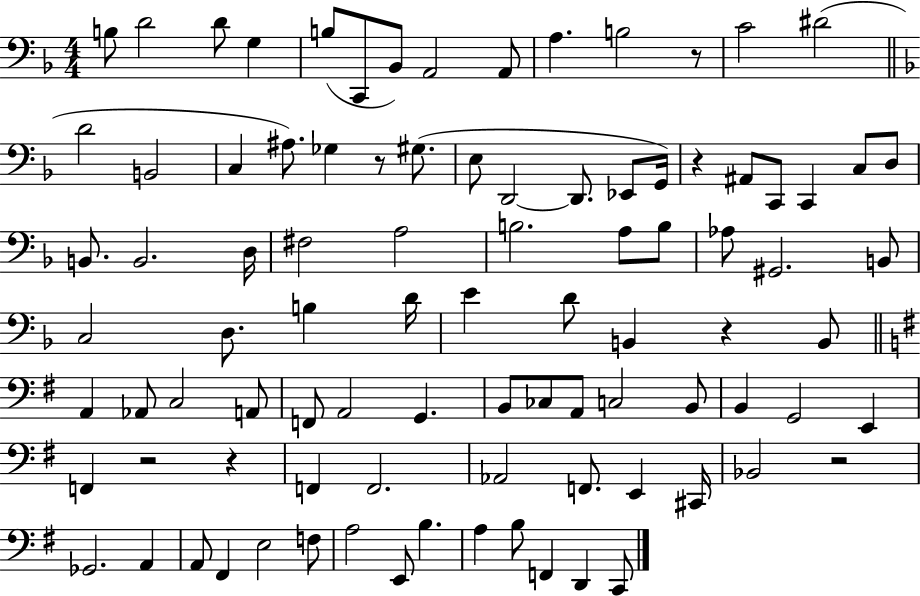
X:1
T:
M:4/4
L:1/8
K:F clef=bass
=B, D4 D G,2 | (=B, C,, _B,,) A,,4 A,, | A,3 =B,4 z | C4 (^D4 ||
K:F clef=bass
D4 =B,,4 | C,2 ^A,3/2) _G,2 z (^G,3/2 | E, D,,4- D,,3/2 _E,, G,,/2) | z2 ^A,, C,, C,,2 C, D, |
=B,,3/2 =B,,6 D,/2 | ^F,4 A,4 | =B,6 A, =B, | _A, ^G,,6 =B,, |
C,4 D,3/2 =B,2 D/2 | E2 D =B,,2 z2 =B,, ||
K:G clef=bass
A,,2 _A,, C,4 =A,, | =F,, A,,4 G,,3 | B,, _C, A,, =C,4 B,, | B,,2 G,,4 E,,2 |
=F,,2 z4 z2 | =F,,2 =F,,6 | _A,,4 =F,,3/2 E,,2 ^C,,/2 | _B,,4 z4 |
_G,,6 A,,2 | A,, F,,2 E,4 =F, | A,4 E,, B,3 | A,2 B, =F,,2 D,,2 C,, |]